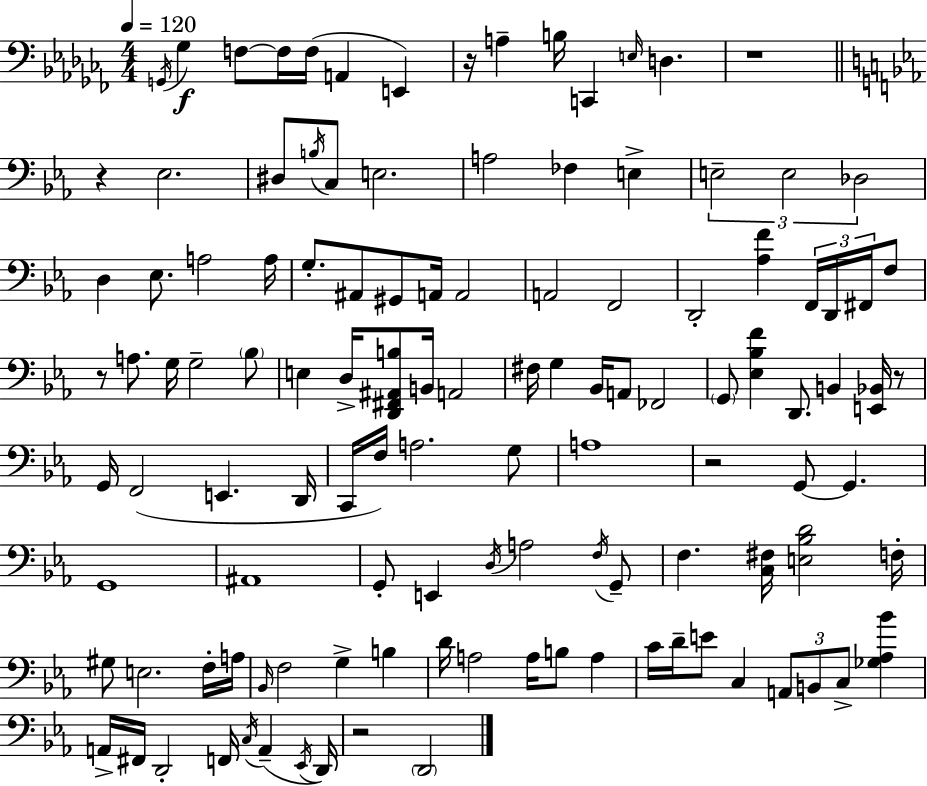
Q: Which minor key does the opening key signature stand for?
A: Ab minor